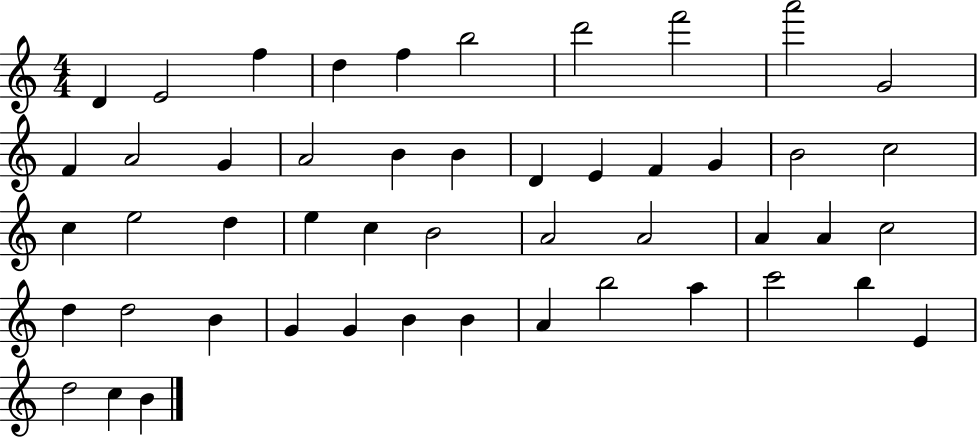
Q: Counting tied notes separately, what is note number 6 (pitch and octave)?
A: B5